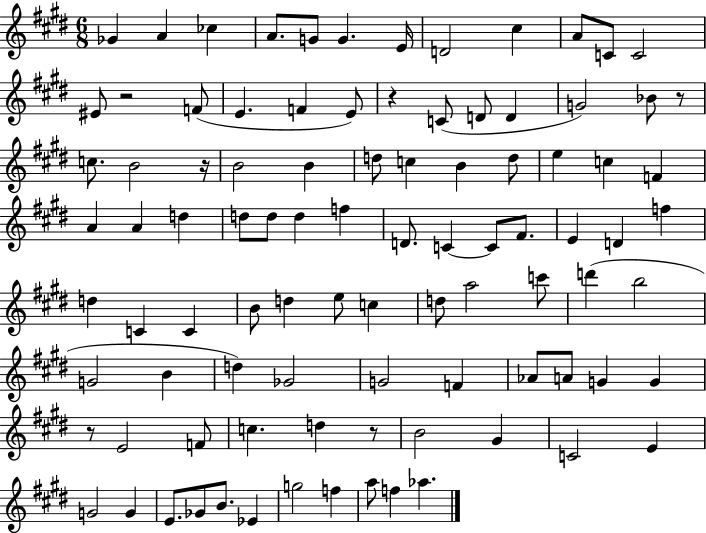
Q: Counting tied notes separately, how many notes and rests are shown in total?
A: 94